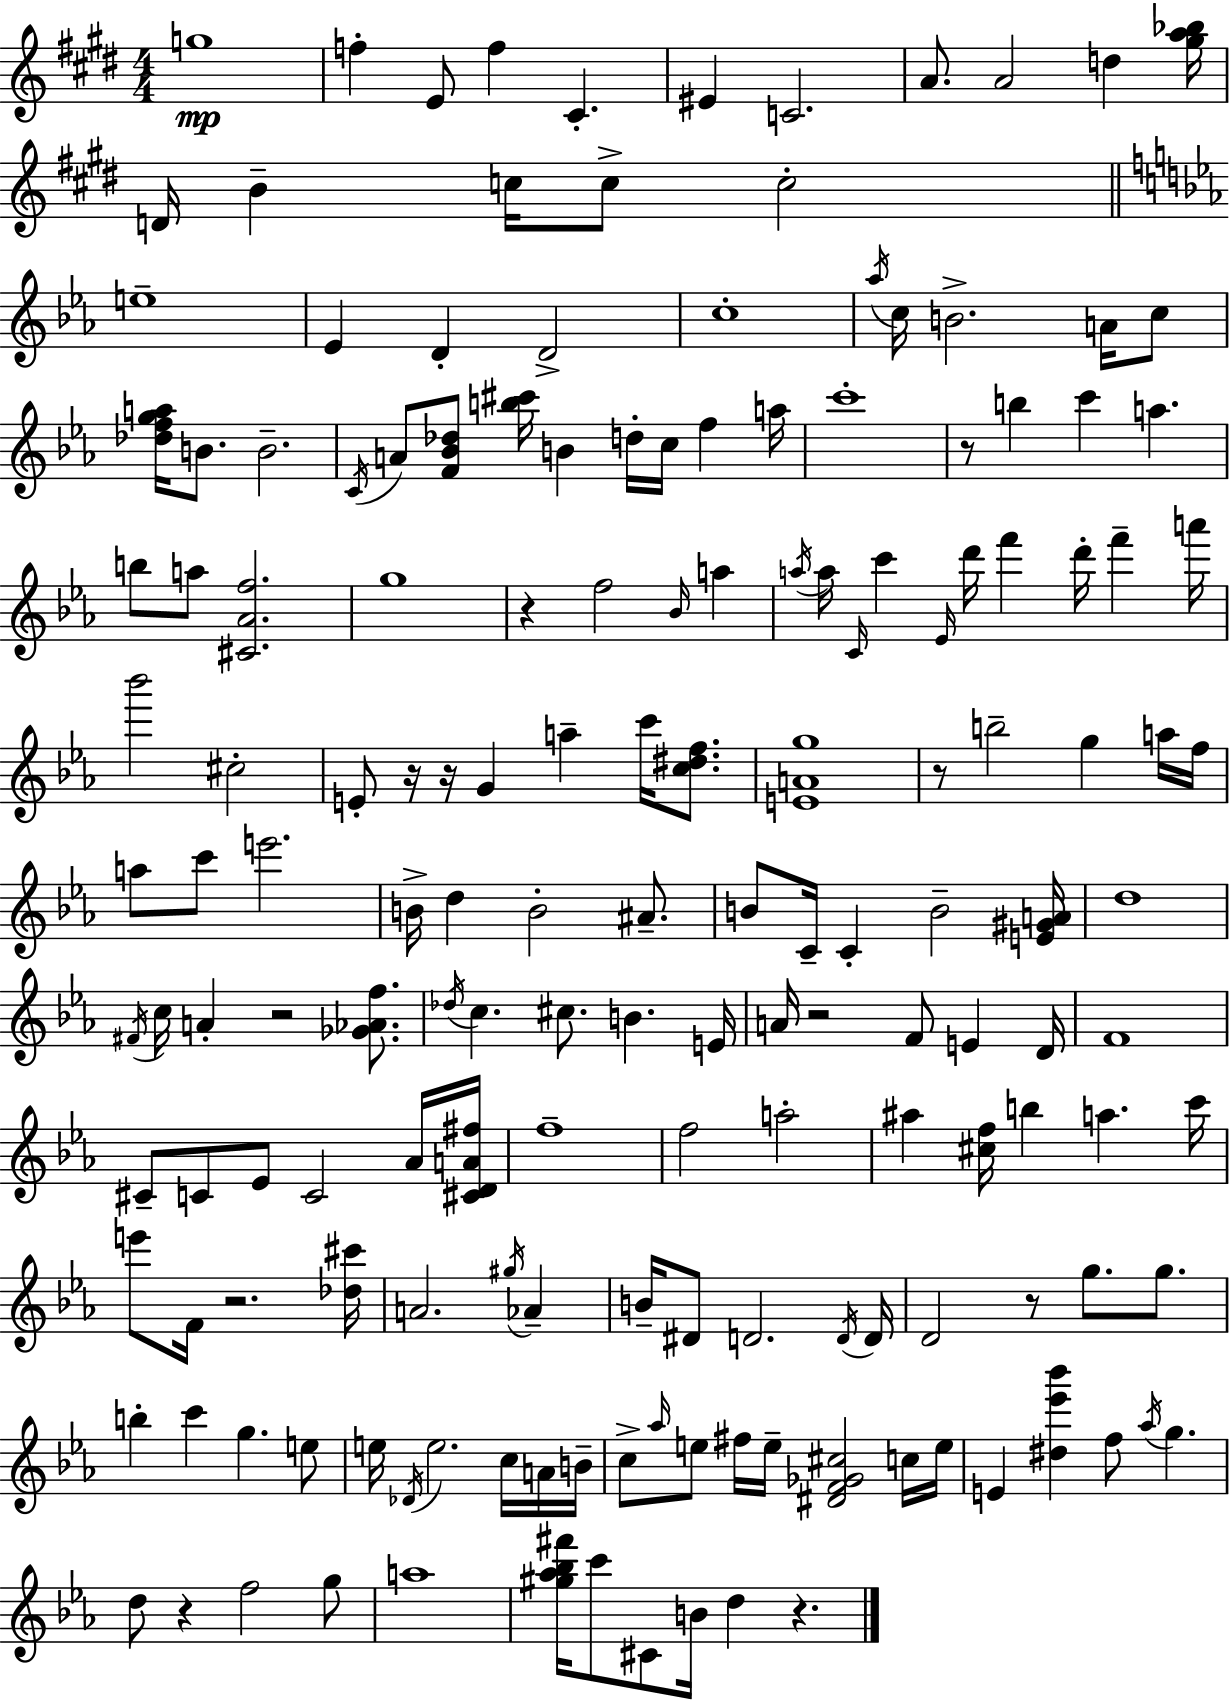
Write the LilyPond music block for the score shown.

{
  \clef treble
  \numericTimeSignature
  \time 4/4
  \key e \major
  g''1\mp | f''4-. e'8 f''4 cis'4.-. | eis'4 c'2. | a'8. a'2 d''4 <gis'' a'' bes''>16 | \break d'16 b'4-- c''16 c''8-> c''2-. | \bar "||" \break \key ees \major e''1-- | ees'4 d'4-. d'2-> | c''1-. | \acciaccatura { aes''16 } c''16 b'2.-> a'16 c''8 | \break <des'' f'' g'' a''>16 b'8. b'2.-- | \acciaccatura { c'16 } a'8 <f' bes' des''>8 <b'' cis'''>16 b'4 d''16-. c''16 f''4 a''16 | c'''1-. | r8 b''4 c'''4 a''4. | \break b''8 a''8 <cis' aes' f''>2. | g''1 | r4 f''2 \grace { bes'16 } a''4 | \acciaccatura { a''16 } a''16 \grace { c'16 } c'''4 \grace { ees'16 } d'''16 f'''4 d'''16-. f'''4-- a'''16 | \break bes'''2 cis''2-. | e'8-. r16 r16 g'4 a''4-- c'''16 <c'' dis'' f''>8. | <e' a' g''>1 | r8 b''2-- g''4 a''16 f''16 | \break a''8 c'''8 e'''2. | b'16-> d''4 b'2-. ais'8.-- | b'8 c'16-- c'4-. b'2-- <e' gis' a'>16 | d''1 | \break \acciaccatura { fis'16 } c''16 a'4-. r2 <ges' aes' f''>8. | \acciaccatura { des''16 } c''4. cis''8. b'4. e'16 | a'16 r2 f'8 e'4 d'16 | f'1 | \break cis'8-- c'8 ees'8 c'2 aes'16 <cis' d' a' fis''>16 | f''1-- | f''2 a''2-. | ais''4 <cis'' f''>16 b''4 a''4. c'''16 | \break e'''8 f'16 r2. <des'' cis'''>16 | a'2. \acciaccatura { gis''16 } aes'4-- | b'16-- dis'8 d'2. \acciaccatura { d'16 } d'16 | d'2 r8 g''8. g''8. | \break b''4-. c'''4 g''4. e''8 | e''16 \acciaccatura { des'16 } e''2. c''16 a'16 b'16-- | c''8-> \grace { aes''16 } e''8 fis''16 e''16-- <dis' f' ges' cis''>2 c''16 e''16 | e'4 <dis'' ees''' bes'''>4 f''8 \acciaccatura { aes''16 } g''4. | \break d''8 r4 f''2 g''8 | a''1 | <gis'' aes'' bes'' fis'''>16 c'''8 cis'8 b'16 d''4 r4. | \bar "|."
}